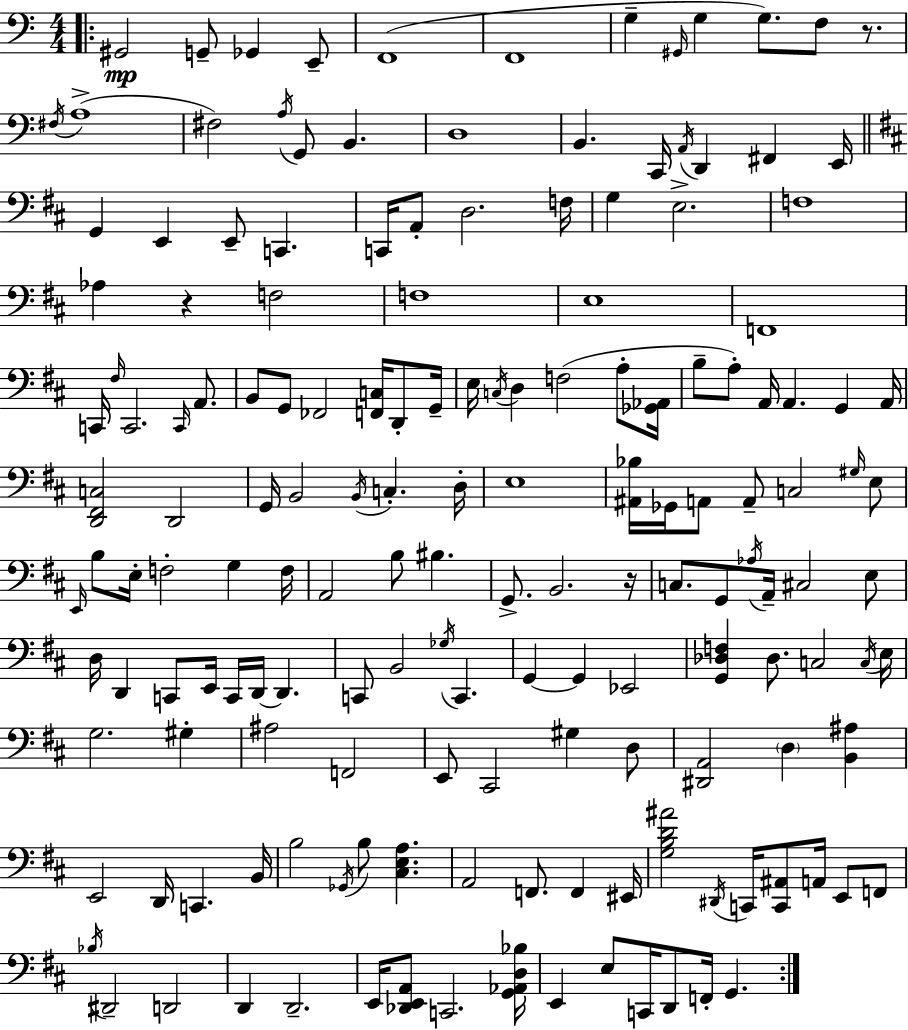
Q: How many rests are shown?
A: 3